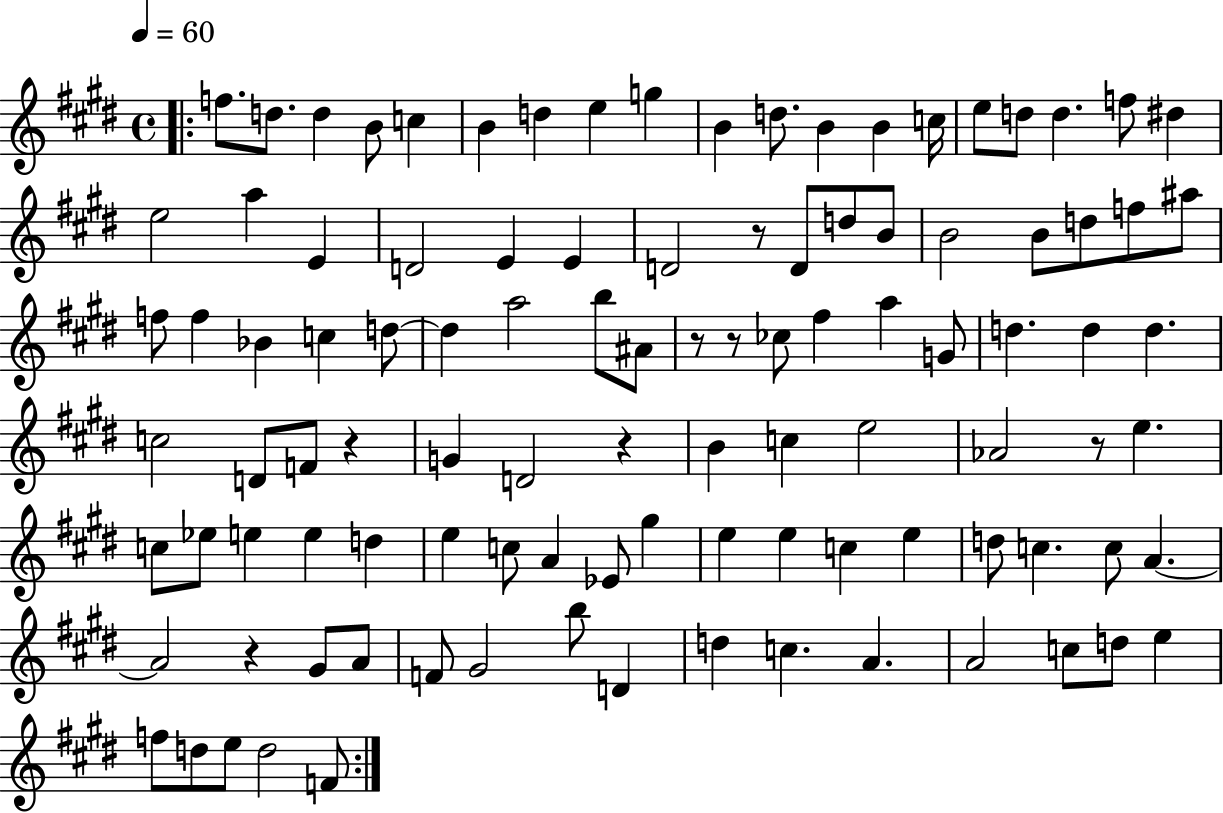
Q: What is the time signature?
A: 4/4